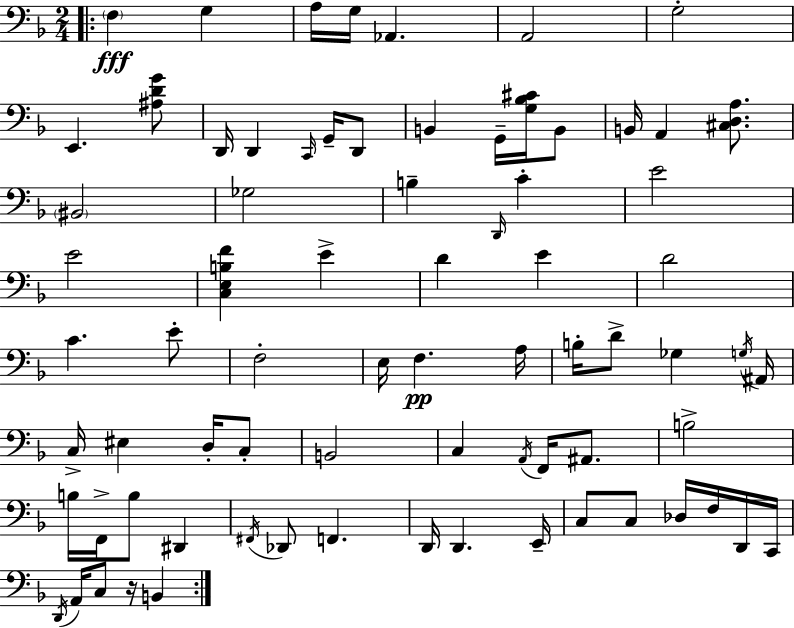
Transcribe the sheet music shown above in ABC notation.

X:1
T:
M:2/4
L:1/8
K:Dm clef=bass
|: !fff!F,2 G,2 | A,/2 G,/2 _A,,3 | A,,4 | .G,4 |
E,,3 [^A,DG] | D,,/2 D,,2 {C,,/2} !tenuto!G,,/2 D,, | =B,,2 !tenuto!G,,/2 [G,_B,^C]/2 =B,, | =B,,/2 A,,2 [^C,D,A,]3/2 |
^B,,4 | _G,4 | !tenuto!=B,2 {D,,/2} .C2 | E4 |
E4 | [C,E,=B,F]2 !accent!E2 | D2 E2 | D4 |
C3 .E | .F,4 | E,/2 !pp!F,3 A,/2 | .=B,/2 !accent!D _G,2 {/=G,/2} ^A,,/2 |
!accent!C,/2 ^E,2 .D,/2 .C, | =B,,4 | C,2 {/A,,/2} F,,/2 ^A,,3/2 | !accent!=B,4 |
=B,/2 !accent!F,,/2 =B, ^D,,2 | {/^F,,/2} _D,, =F,,3 | D,,/2 D,,3 !tenuto!E,,/2 | C, C, _D,/2 F,/2 =D,,/2 C,,/2 |
{/D,,/2} A,,/2 C, z/2 =B,,2 :|